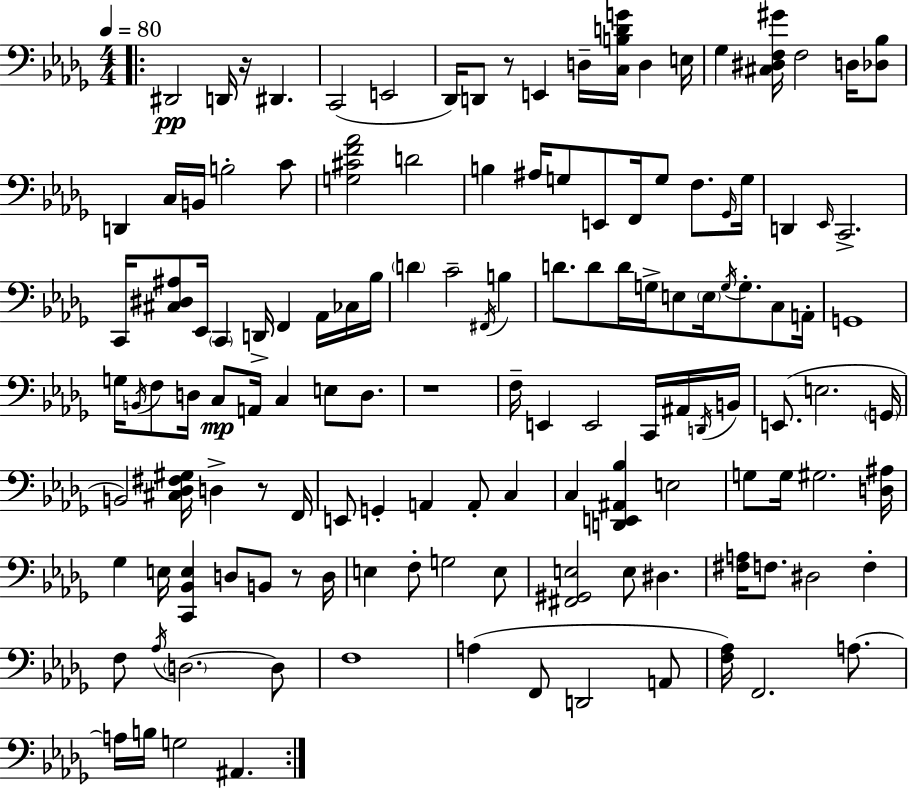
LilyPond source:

{
  \clef bass
  \numericTimeSignature
  \time 4/4
  \key bes \minor
  \tempo 4 = 80
  \repeat volta 2 { \bar ".|:" dis,2\pp d,16 r16 dis,4. | c,2( e,2 | des,16) d,8 r8 e,4 d16-- <c b d' g'>16 d4 e16 | ges4 <cis dis f gis'>16 f2 d16 <des bes>8 | \break d,4 c16 b,16 b2-. c'8 | <g cis' f' aes'>2 d'2 | b4 ais16 g8 e,8 f,16 g8 f8. \grace { ges,16 } g16 | d,4 \grace { ees,16 } c,2.-> | \break c,16 <cis dis ais>8 ees,16 \parenthesize c,4 d,16-> f,4 aes,16 ces16 bes16 | \parenthesize d'4 c'2-- \acciaccatura { fis,16 } b4 | d'8. d'8 d'16 g16-> e8 \parenthesize e16 \acciaccatura { g16 } g8.-. c8 a,16-. | g,1 | \break g16 \acciaccatura { b,16 } f8 d16 c8\mp a,16 c4 e8 d8. | r1 | f16-- e,4 e,2 c,16 ais,16 \acciaccatura { d,16 } b,16 | e,8.( e2. \parenthesize g,16 | \break b,2) <cis des fis gis>16 d4-> r8 f,16 | e,8 g,4-. a,4 a,8-. c4 | c4 <d, e, ais, bes>4 e2 | g8 g16 gis2. <d ais>16 | \break ges4 e16 <c, bes, e>4 d8 b,8 r8 d16 | e4 f8-. g2 e8 | <fis, gis, e>2 e8 dis4. | <fis a>16 f8. dis2 f4-. | \break f8 \acciaccatura { aes16 } \parenthesize d2.~ d8 | f1 | a4( f,8 d,2 a,8 | <f aes>16) f,2. a8.~ | \break a16 b16 g2 ais,4. | }
}